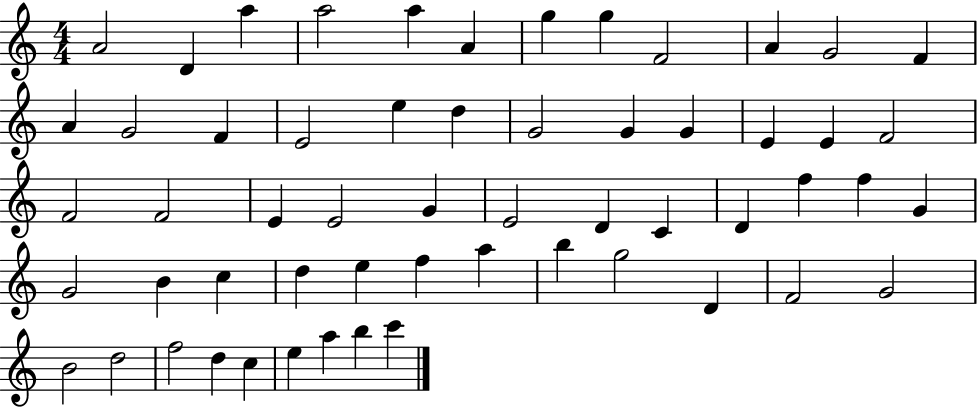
{
  \clef treble
  \numericTimeSignature
  \time 4/4
  \key c \major
  a'2 d'4 a''4 | a''2 a''4 a'4 | g''4 g''4 f'2 | a'4 g'2 f'4 | \break a'4 g'2 f'4 | e'2 e''4 d''4 | g'2 g'4 g'4 | e'4 e'4 f'2 | \break f'2 f'2 | e'4 e'2 g'4 | e'2 d'4 c'4 | d'4 f''4 f''4 g'4 | \break g'2 b'4 c''4 | d''4 e''4 f''4 a''4 | b''4 g''2 d'4 | f'2 g'2 | \break b'2 d''2 | f''2 d''4 c''4 | e''4 a''4 b''4 c'''4 | \bar "|."
}